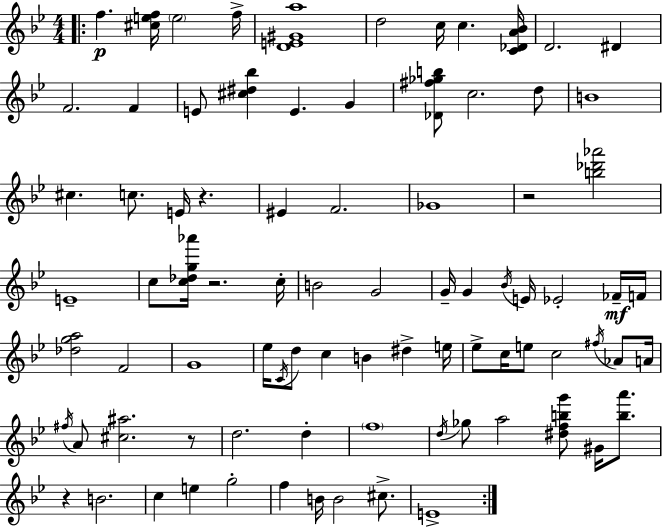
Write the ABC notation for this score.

X:1
T:
M:4/4
L:1/8
K:Gm
|: !p!f3 [^c=ef]/2 =e4 !accent!f/2 | [D=E^Ga]8 | d4 c/2 c3 [C_DAB]/2 | D6 ^D2 |
F6 F2 | =E [^c^db]2 =E3 G2 | [_D^f_g=b] c6 =d | =B8 |
^c3 =c3/2 =E/2 z3 | ^E2 F6 | _G8 | z4 [=b_d'_a']4 |
!tenuto!=E8 | c [c_dg_a']/2 z6 .c/2 | =B4 G4 | !tenuto!G/2 G2 {/B/2} =E/2 ._E4 !mf!!tenuto!_F/2 =F/2 |
[_dga]4 F4 | G8 | e/2 {/C/2} d c2 =B2 !accent!^d2 =e/2 | !accent!e c/2 =e c4 {/^f/2} _A =A/2 |
{/^f/2} A [^c^a]6 z | d6 .d2 | f8 | {/d/2} _g a4 [^df=b=g'] ^G/2 [=ba']3/2 |
z2 =B6 | c2 =e2 .g4 | f2 =B/2 =B4 !accent!^c3/2 | !accent!=E8 :|